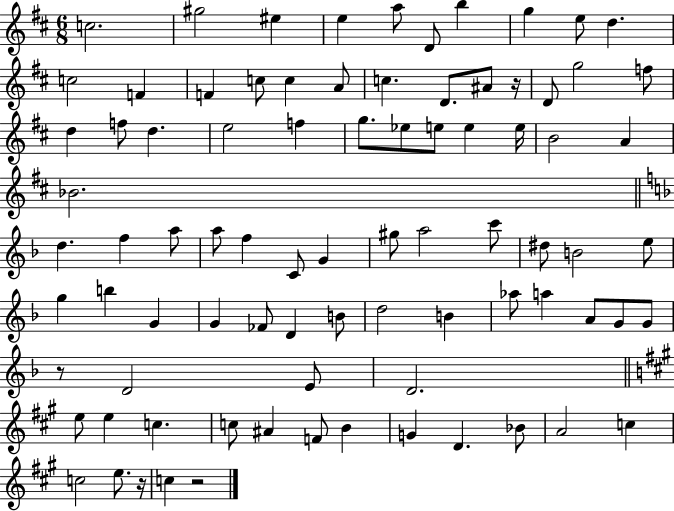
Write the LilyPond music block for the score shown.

{
  \clef treble
  \numericTimeSignature
  \time 6/8
  \key d \major
  c''2. | gis''2 eis''4 | e''4 a''8 d'8 b''4 | g''4 e''8 d''4. | \break c''2 f'4 | f'4 c''8 c''4 a'8 | c''4. d'8. ais'8 r16 | d'8 g''2 f''8 | \break d''4 f''8 d''4. | e''2 f''4 | g''8. ees''8 e''8 e''4 e''16 | b'2 a'4 | \break bes'2. | \bar "||" \break \key f \major d''4. f''4 a''8 | a''8 f''4 c'8 g'4 | gis''8 a''2 c'''8 | dis''8 b'2 e''8 | \break g''4 b''4 g'4 | g'4 fes'8 d'4 b'8 | d''2 b'4 | aes''8 a''4 a'8 g'8 g'8 | \break r8 d'2 e'8 | d'2. | \bar "||" \break \key a \major e''8 e''4 c''4. | c''8 ais'4 f'8 b'4 | g'4 d'4. bes'8 | a'2 c''4 | \break c''2 e''8. r16 | c''4 r2 | \bar "|."
}